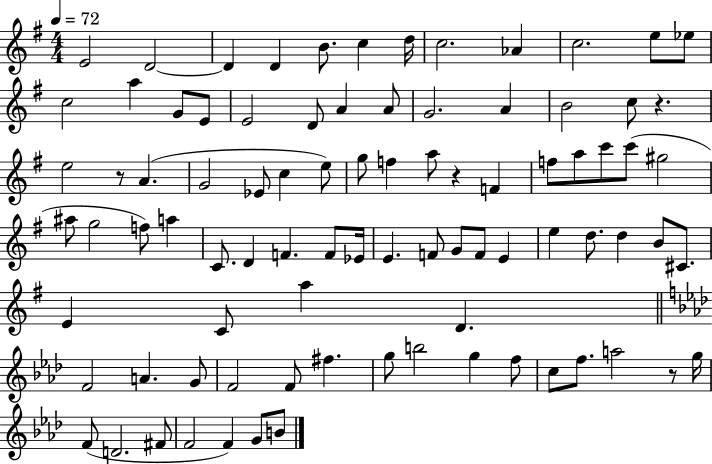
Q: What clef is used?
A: treble